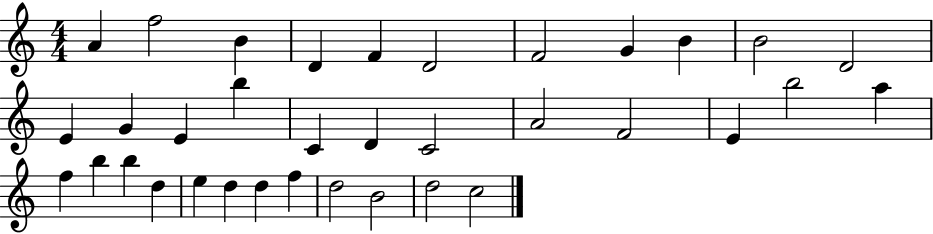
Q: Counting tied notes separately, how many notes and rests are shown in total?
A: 35